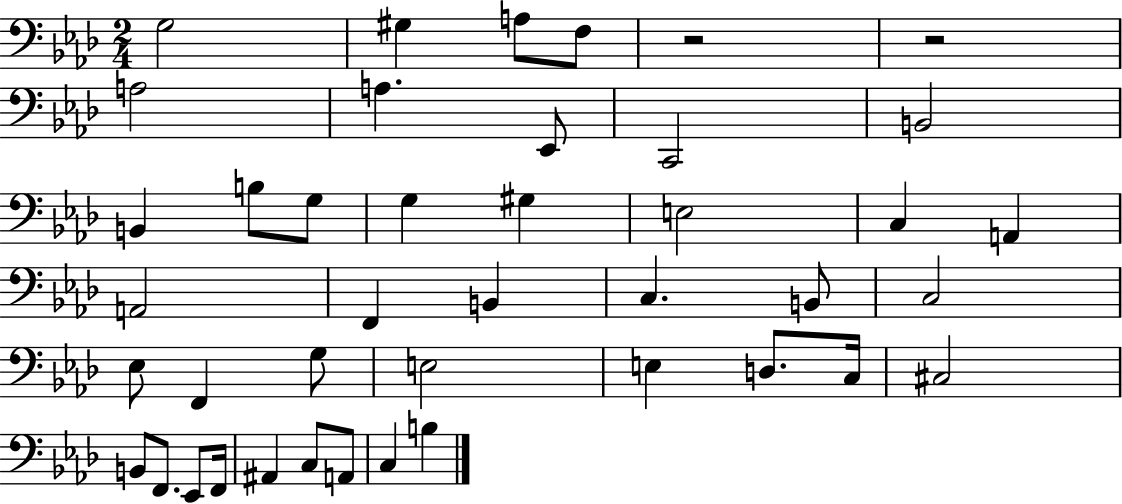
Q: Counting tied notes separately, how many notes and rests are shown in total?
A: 42